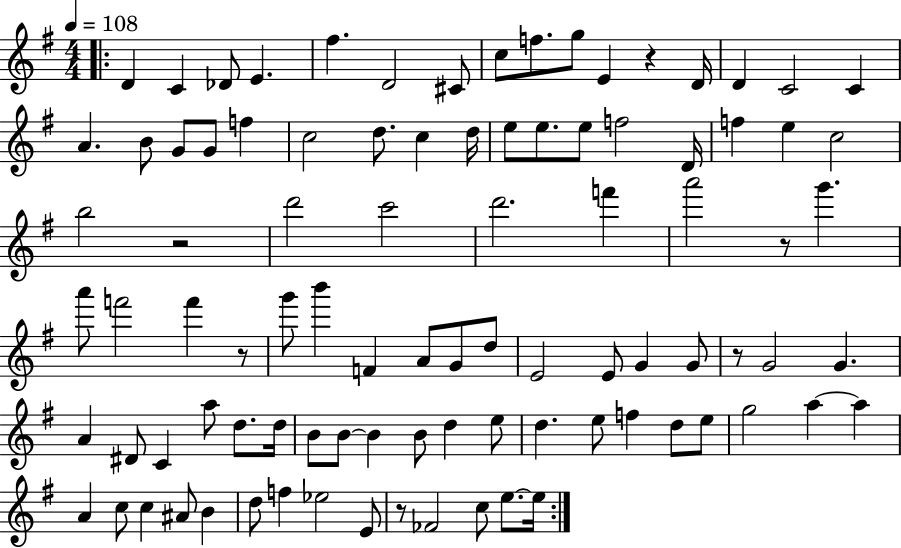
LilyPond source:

{
  \clef treble
  \numericTimeSignature
  \time 4/4
  \key g \major
  \tempo 4 = 108
  \repeat volta 2 { \bar ".|:" d'4 c'4 des'8 e'4. | fis''4. d'2 cis'8 | c''8 f''8. g''8 e'4 r4 d'16 | d'4 c'2 c'4 | \break a'4. b'8 g'8 g'8 f''4 | c''2 d''8. c''4 d''16 | e''8 e''8. e''8 f''2 d'16 | f''4 e''4 c''2 | \break b''2 r2 | d'''2 c'''2 | d'''2. f'''4 | a'''2 r8 g'''4. | \break a'''8 f'''2 f'''4 r8 | g'''8 b'''4 f'4 a'8 g'8 d''8 | e'2 e'8 g'4 g'8 | r8 g'2 g'4. | \break a'4 dis'8 c'4 a''8 d''8. d''16 | b'8 b'8~ b'4 b'8 d''4 e''8 | d''4. e''8 f''4 d''8 e''8 | g''2 a''4~ a''4 | \break a'4 c''8 c''4 ais'8 b'4 | d''8 f''4 ees''2 e'8 | r8 fes'2 c''8 e''8.~ e''16 | }
}